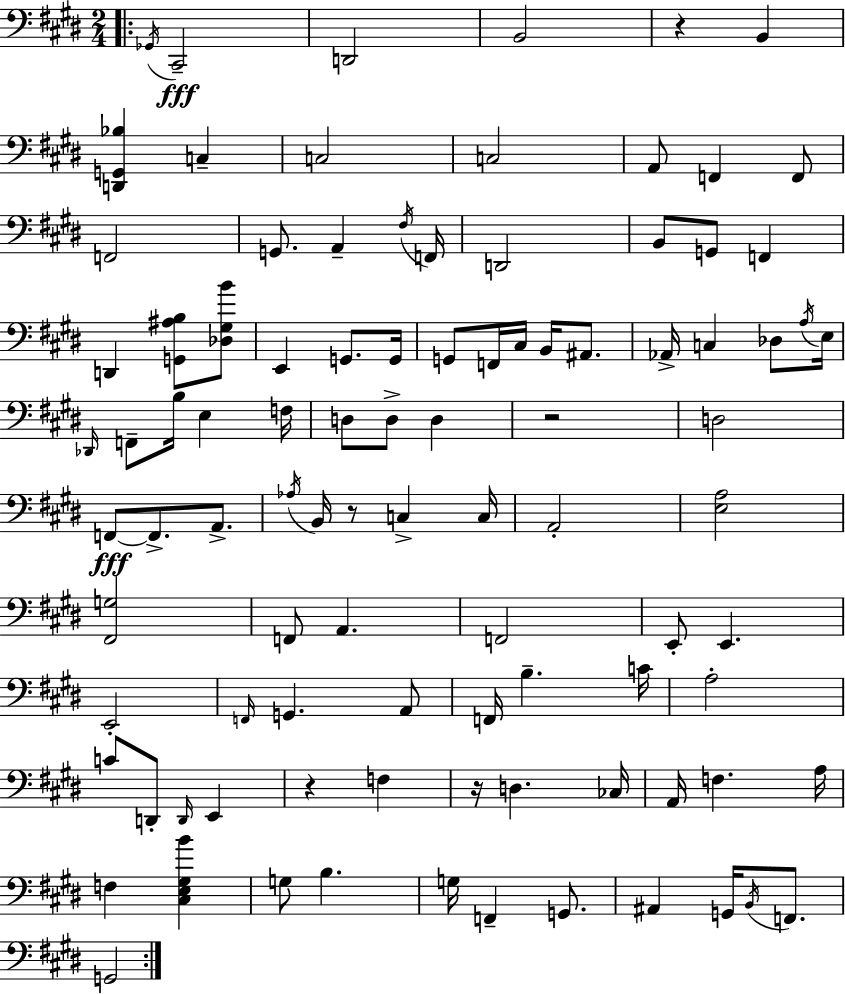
{
  \clef bass
  \numericTimeSignature
  \time 2/4
  \key e \major
  \repeat volta 2 { \bar ".|:" \acciaccatura { ges,16 }\fff cis,2-- | d,2 | b,2 | r4 b,4 | \break <d, g, bes>4 c4-- | c2 | c2 | a,8 f,4 f,8 | \break f,2 | g,8. a,4-- \acciaccatura { fis16 } f,16 | d,2 | b,8 g,8 f,4 | \break d,4 <g, ais b>8 <des gis b'>8 | e,4 g,8. g,16 | g,8 f,16 cis16 b,16 ais,8. | aes,16-> c4 des8 \acciaccatura { a16 } e16 | \break \grace { des,16 } f,8-- b16 e4 f16 | d8 d8-> d4 | r2 | d2 | \break f,8~\fff f,8.-> a,8.-> | \acciaccatura { aes16 } b,16 r8 c4-> c16 | a,2-. | <e a>2 | \break <fis, g>2 | f,8 a,4. | f,2 | e,8-. e,4. | \break e,2-. | \grace { f,16 } g,4. a,8 | f,16 b4.-- c'16 | a2-. | \break c'8 d,8-. \grace { d,16 } e,4 | r4 f4 | r16 d4. ces16 | a,16 f4. a16 | \break f4 <cis e gis b'>4 | g8 b4. | g16 f,4-- g,8. | ais,4 g,16 \acciaccatura { b,16 } f,8. | \break g,2 | }
}